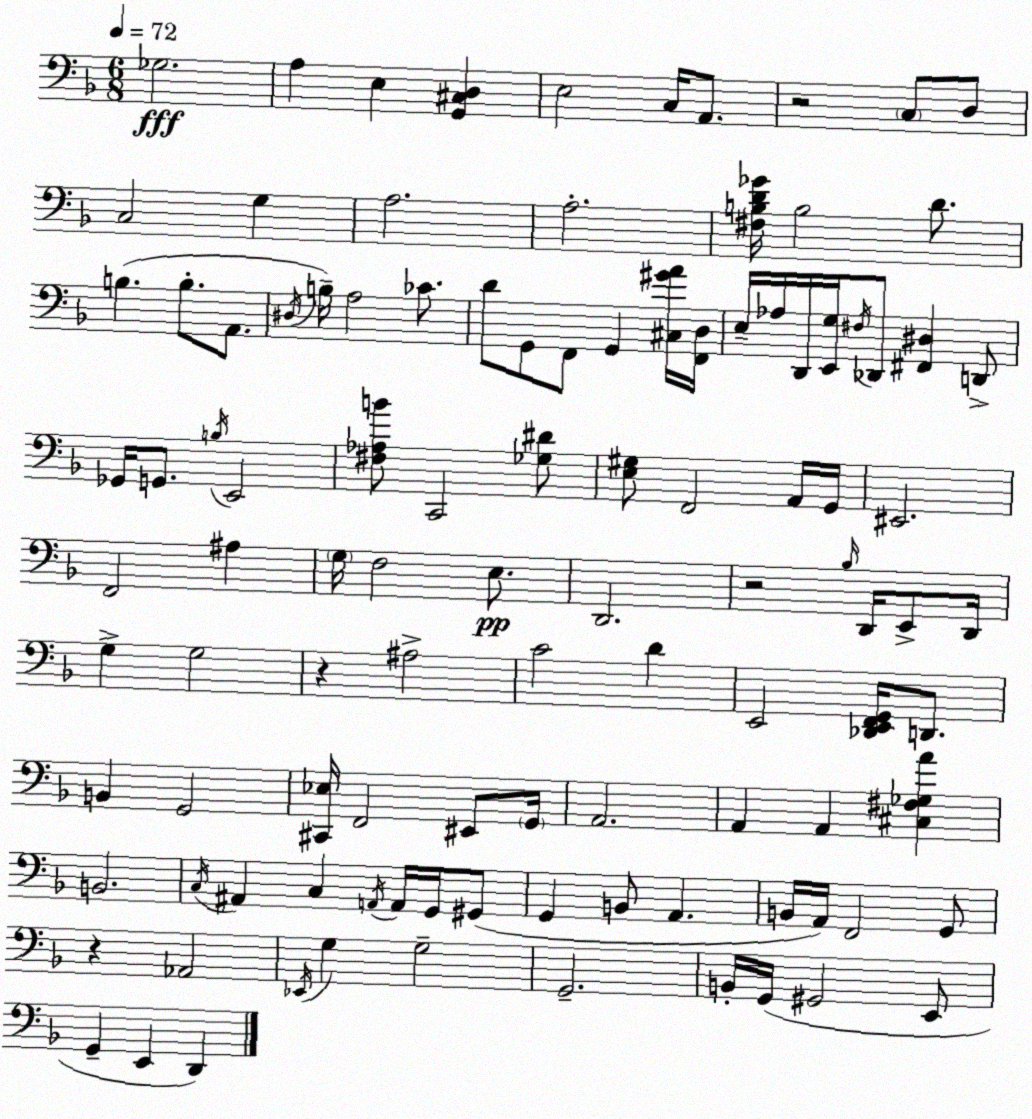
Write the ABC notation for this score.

X:1
T:
M:6/8
L:1/8
Q:1/4=72
K:Dm clef=bass
!fff!_G,6 | A,2 E,2 [G,,^C,D,]2 | E,4 C,/2 A,,3/2 | z4 C, D, |
C,4 G,2 | A,6 | .A,6 | [^F,=B,D_G]/2 =B,4 D3/2 |
(=B,3 .=B,3/2 A,,3/2 | {/^D,/2} !tenuto!=B,/2) A,4 _C3/2 | D G,, F,, G,,2 [^C,^GA]/2 [F,,D,]/2 | !tenuto!E,/2 _A,/2 D,,/2 [E,,G,]/2 {/^F,/2} _D,, [^F,,^D,]2 !accent!=D,, |
_G,,/2 =G,,3/2 {/=B,/2} E,,4 | [^F,_A,=B] C,,4 [_G,^D] | [E,^G,] F,,4 A,,/2 =G,,/2 | ^E,,6 |
F,,4 ^A,2 | G,/2 F,4 !pp!E,3/2 | D,,6 | z4 {B,/2} D,,/2 !accent!E,, D,,/2 |
!accent!G,2 G,4 | z2 !accent!^A,4 | C4 D2 | E,,4 [_D,,E,,F,,G,,]/2 =D,,3/2 |
=B,,2 G,,4 | [^C,,_E,]/2 F,,4 ^E,, G,,/2 | A,,6 | A,,2 A,,2 [^C,^F,_G,A]2 |
=B,,6 | {/C,/2} ^A,,2 C,2 {/=A,,/2} =A,,/2 G,,/2 (^G,, | G,,2 =B,, A,,3 | =B,,/2 A,,/2) F,,4 G,, |
z2 _A,,4 | {/_E,,/2} G,2 !tenuto!G,4 | !tenuto!G,,6 | .=B,,/2 (G,,/2 ^G,,4 E,, |
!tenuto!G,,2 E,,2 D,,2) |]